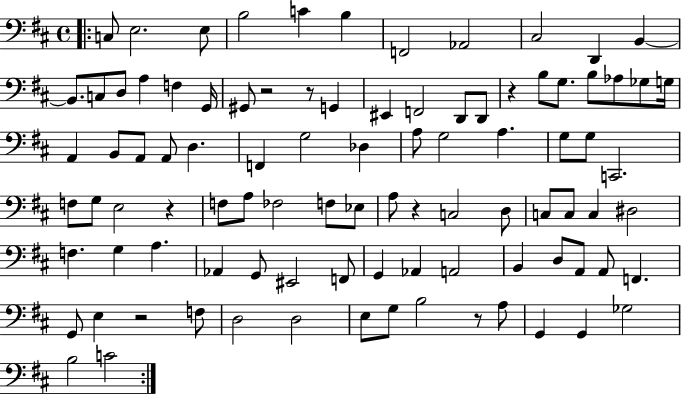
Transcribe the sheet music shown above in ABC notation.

X:1
T:
M:C
L:1/8
K:D clef=bass
|: =C, E,6 E, | B,4 =C2 B,2 | =F,,4 _A,,4 | C,4 D,,2 B,,2- |
B,,3/2 =C, D, A,2 =F,2 G,,/2 | ^G,, z4 z =G,,2 | ^E,,2 =F,,4 D,, D,, | z2 B, G,3/2 B, _A, _G, =G,/2 |
A,,2 B,, A,, A,, D,3 | =F,,2 G,4 _D,2 | A, G,4 A,3 | G, G, =C,,6 |
=F, G, E,4 z2 | =F, A, _F,4 =F, _E, | A, z2 =C,4 D, | =C, =C, =C,2 ^D,4 |
=F,3 G,2 A,3 | _A,,2 G,, ^E,,4 =F,, | G,,2 _A,,2 =A,,4 | B,,2 D, A,, A,, =F,,3 |
G,, E,2 z4 =F, | D,4 D,4 | E, G, B,4 z A, | G,,2 G,,2 _G,4 |
B,4 =C4 :|